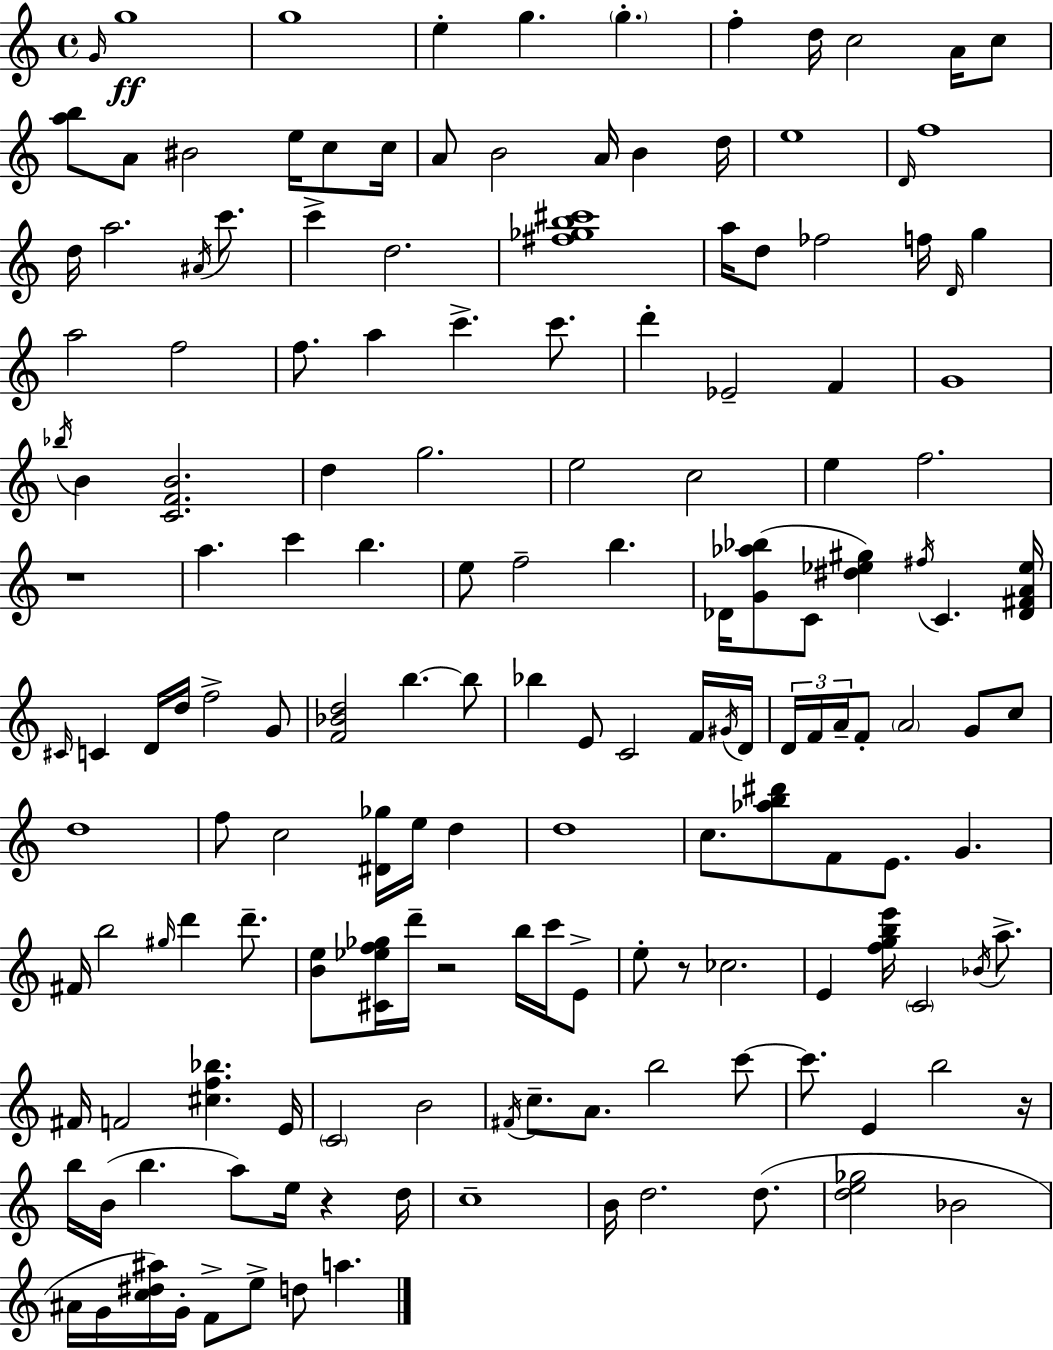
{
  \clef treble
  \time 4/4
  \defaultTimeSignature
  \key a \minor
  \grace { g'16 }\ff g''1 | g''1 | e''4-. g''4. \parenthesize g''4.-. | f''4-. d''16 c''2 a'16 c''8 | \break <a'' b''>8 a'8 bis'2 e''16 c''8 c''16 | a'8 b'2 a'16 b'4 d''16 | e''1 | \grace { d'16 } f''1 | \break d''16 a''2. \acciaccatura { ais'16 } c'''8. | c'''4-> d''2. | <fis'' ges'' b'' cis'''>1 | a''16 d''8 fes''2 f''16 \grace { d'16 } g''4 | \break a''2 f''2 | f''8. a''4 c'''4.-> c'''8. | d'''4-. ees'2-- f'4 | g'1 | \break \acciaccatura { bes''16 } b'4 <c' f' b'>2. | d''4 g''2. | e''2 c''2 | e''4 f''2. | \break r1 | a''4. c'''4 b''4. | e''8 f''2-- b''4. | des'16 <g' aes'' bes''>8( c'8 <dis'' ees'' gis''>4) \acciaccatura { fis''16 } c'4. <des' fis' a' ees''>16 | \break \grace { cis'16 } c'4 d'16 d''16 f''2-> g'8 | <f' bes' d''>2 b''4.~ b''8 | bes''4 e'8 c'2 f'16 \acciaccatura { gis'16 } d'16 | \tuplet 3/2 { d'16 f'16 a'16-- } f'8-. \parenthesize a'2 g'8 c''8 | \break d''1 | f''8 c''2 <dis' ges''>16 e''16 d''4 | d''1 | c''8. <aes'' b'' dis'''>8 f'8 e'8. g'4. | \break fis'16 b''2 \grace { gis''16 } d'''4 d'''8.-- | <b' e''>8 <cis' ees'' f'' ges''>16 d'''16-- r2 b''16 c'''16 e'8-> | e''8-. r8 ces''2. | e'4 <f'' g'' b'' e'''>16 \parenthesize c'2 \acciaccatura { bes'16 } a''8.-> | \break fis'16 f'2 <cis'' f'' bes''>4. e'16 | \parenthesize c'2 b'2 | \acciaccatura { fis'16 } c''8.-- a'8. b''2 c'''8~ | c'''8. e'4 b''2 r16 | \break b''16 b'16( b''4. a''8) e''16 r4 d''16 | c''1-- | b'16 d''2. d''8.( | <d'' e'' ges''>2 bes'2 | \break ais'16 g'16 <c'' dis'' ais''>16) g'16-. f'8-> e''8-> d''8 a''4. | \bar "|."
}